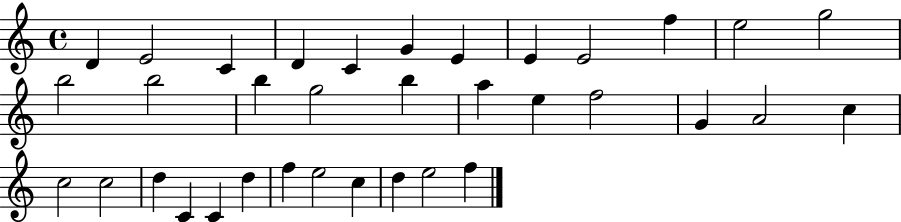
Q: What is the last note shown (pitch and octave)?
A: F5